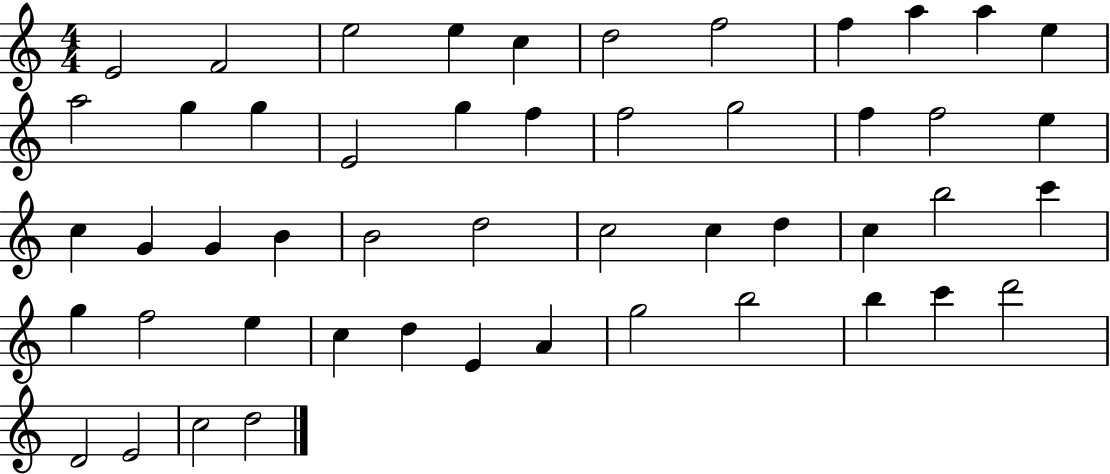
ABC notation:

X:1
T:
M:4/4
L:1/8
K:C
E4 F4 | e4 e2 c2 | d4 f4 | f2 a2 a2 e2 |
a4 g2 g2 | E4 g2 f2 | f4 g4 | f2 f4 e2 |
c2 G2 G2 B2 | B4 d4 | c4 c2 d2 | c2 b4 c'2 |
g2 f4 e2 | c2 d2 E2 A2 | g4 b4 | b2 c'2 d'4 |
D4 E4 | c4 d4 |]